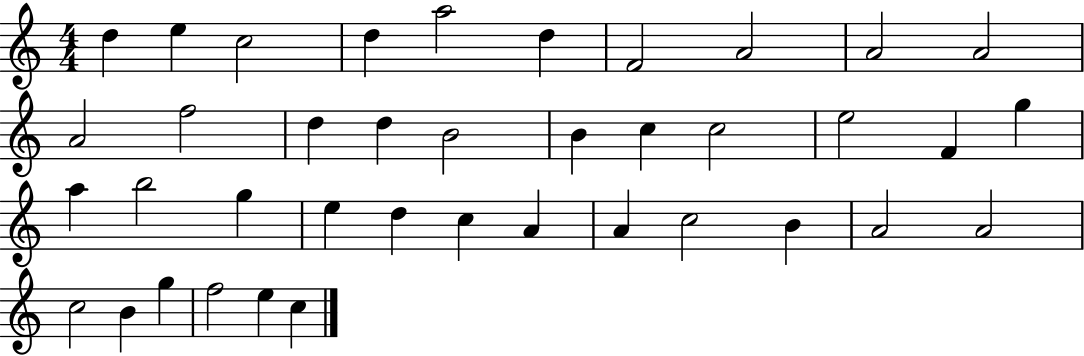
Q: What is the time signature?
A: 4/4